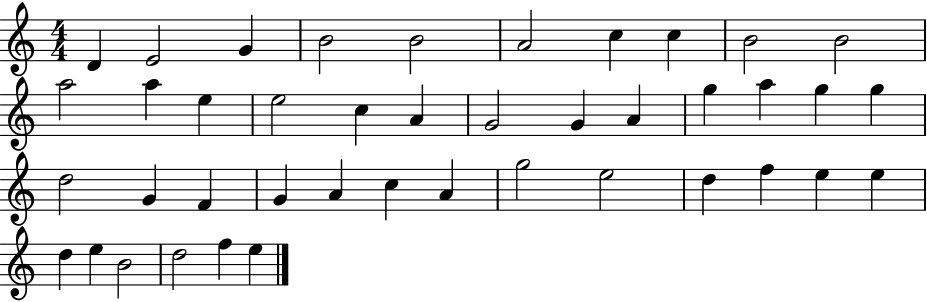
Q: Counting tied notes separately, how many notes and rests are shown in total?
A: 42